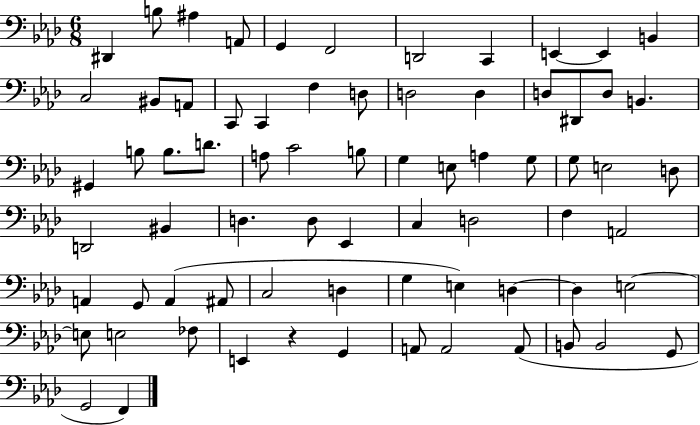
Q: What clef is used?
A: bass